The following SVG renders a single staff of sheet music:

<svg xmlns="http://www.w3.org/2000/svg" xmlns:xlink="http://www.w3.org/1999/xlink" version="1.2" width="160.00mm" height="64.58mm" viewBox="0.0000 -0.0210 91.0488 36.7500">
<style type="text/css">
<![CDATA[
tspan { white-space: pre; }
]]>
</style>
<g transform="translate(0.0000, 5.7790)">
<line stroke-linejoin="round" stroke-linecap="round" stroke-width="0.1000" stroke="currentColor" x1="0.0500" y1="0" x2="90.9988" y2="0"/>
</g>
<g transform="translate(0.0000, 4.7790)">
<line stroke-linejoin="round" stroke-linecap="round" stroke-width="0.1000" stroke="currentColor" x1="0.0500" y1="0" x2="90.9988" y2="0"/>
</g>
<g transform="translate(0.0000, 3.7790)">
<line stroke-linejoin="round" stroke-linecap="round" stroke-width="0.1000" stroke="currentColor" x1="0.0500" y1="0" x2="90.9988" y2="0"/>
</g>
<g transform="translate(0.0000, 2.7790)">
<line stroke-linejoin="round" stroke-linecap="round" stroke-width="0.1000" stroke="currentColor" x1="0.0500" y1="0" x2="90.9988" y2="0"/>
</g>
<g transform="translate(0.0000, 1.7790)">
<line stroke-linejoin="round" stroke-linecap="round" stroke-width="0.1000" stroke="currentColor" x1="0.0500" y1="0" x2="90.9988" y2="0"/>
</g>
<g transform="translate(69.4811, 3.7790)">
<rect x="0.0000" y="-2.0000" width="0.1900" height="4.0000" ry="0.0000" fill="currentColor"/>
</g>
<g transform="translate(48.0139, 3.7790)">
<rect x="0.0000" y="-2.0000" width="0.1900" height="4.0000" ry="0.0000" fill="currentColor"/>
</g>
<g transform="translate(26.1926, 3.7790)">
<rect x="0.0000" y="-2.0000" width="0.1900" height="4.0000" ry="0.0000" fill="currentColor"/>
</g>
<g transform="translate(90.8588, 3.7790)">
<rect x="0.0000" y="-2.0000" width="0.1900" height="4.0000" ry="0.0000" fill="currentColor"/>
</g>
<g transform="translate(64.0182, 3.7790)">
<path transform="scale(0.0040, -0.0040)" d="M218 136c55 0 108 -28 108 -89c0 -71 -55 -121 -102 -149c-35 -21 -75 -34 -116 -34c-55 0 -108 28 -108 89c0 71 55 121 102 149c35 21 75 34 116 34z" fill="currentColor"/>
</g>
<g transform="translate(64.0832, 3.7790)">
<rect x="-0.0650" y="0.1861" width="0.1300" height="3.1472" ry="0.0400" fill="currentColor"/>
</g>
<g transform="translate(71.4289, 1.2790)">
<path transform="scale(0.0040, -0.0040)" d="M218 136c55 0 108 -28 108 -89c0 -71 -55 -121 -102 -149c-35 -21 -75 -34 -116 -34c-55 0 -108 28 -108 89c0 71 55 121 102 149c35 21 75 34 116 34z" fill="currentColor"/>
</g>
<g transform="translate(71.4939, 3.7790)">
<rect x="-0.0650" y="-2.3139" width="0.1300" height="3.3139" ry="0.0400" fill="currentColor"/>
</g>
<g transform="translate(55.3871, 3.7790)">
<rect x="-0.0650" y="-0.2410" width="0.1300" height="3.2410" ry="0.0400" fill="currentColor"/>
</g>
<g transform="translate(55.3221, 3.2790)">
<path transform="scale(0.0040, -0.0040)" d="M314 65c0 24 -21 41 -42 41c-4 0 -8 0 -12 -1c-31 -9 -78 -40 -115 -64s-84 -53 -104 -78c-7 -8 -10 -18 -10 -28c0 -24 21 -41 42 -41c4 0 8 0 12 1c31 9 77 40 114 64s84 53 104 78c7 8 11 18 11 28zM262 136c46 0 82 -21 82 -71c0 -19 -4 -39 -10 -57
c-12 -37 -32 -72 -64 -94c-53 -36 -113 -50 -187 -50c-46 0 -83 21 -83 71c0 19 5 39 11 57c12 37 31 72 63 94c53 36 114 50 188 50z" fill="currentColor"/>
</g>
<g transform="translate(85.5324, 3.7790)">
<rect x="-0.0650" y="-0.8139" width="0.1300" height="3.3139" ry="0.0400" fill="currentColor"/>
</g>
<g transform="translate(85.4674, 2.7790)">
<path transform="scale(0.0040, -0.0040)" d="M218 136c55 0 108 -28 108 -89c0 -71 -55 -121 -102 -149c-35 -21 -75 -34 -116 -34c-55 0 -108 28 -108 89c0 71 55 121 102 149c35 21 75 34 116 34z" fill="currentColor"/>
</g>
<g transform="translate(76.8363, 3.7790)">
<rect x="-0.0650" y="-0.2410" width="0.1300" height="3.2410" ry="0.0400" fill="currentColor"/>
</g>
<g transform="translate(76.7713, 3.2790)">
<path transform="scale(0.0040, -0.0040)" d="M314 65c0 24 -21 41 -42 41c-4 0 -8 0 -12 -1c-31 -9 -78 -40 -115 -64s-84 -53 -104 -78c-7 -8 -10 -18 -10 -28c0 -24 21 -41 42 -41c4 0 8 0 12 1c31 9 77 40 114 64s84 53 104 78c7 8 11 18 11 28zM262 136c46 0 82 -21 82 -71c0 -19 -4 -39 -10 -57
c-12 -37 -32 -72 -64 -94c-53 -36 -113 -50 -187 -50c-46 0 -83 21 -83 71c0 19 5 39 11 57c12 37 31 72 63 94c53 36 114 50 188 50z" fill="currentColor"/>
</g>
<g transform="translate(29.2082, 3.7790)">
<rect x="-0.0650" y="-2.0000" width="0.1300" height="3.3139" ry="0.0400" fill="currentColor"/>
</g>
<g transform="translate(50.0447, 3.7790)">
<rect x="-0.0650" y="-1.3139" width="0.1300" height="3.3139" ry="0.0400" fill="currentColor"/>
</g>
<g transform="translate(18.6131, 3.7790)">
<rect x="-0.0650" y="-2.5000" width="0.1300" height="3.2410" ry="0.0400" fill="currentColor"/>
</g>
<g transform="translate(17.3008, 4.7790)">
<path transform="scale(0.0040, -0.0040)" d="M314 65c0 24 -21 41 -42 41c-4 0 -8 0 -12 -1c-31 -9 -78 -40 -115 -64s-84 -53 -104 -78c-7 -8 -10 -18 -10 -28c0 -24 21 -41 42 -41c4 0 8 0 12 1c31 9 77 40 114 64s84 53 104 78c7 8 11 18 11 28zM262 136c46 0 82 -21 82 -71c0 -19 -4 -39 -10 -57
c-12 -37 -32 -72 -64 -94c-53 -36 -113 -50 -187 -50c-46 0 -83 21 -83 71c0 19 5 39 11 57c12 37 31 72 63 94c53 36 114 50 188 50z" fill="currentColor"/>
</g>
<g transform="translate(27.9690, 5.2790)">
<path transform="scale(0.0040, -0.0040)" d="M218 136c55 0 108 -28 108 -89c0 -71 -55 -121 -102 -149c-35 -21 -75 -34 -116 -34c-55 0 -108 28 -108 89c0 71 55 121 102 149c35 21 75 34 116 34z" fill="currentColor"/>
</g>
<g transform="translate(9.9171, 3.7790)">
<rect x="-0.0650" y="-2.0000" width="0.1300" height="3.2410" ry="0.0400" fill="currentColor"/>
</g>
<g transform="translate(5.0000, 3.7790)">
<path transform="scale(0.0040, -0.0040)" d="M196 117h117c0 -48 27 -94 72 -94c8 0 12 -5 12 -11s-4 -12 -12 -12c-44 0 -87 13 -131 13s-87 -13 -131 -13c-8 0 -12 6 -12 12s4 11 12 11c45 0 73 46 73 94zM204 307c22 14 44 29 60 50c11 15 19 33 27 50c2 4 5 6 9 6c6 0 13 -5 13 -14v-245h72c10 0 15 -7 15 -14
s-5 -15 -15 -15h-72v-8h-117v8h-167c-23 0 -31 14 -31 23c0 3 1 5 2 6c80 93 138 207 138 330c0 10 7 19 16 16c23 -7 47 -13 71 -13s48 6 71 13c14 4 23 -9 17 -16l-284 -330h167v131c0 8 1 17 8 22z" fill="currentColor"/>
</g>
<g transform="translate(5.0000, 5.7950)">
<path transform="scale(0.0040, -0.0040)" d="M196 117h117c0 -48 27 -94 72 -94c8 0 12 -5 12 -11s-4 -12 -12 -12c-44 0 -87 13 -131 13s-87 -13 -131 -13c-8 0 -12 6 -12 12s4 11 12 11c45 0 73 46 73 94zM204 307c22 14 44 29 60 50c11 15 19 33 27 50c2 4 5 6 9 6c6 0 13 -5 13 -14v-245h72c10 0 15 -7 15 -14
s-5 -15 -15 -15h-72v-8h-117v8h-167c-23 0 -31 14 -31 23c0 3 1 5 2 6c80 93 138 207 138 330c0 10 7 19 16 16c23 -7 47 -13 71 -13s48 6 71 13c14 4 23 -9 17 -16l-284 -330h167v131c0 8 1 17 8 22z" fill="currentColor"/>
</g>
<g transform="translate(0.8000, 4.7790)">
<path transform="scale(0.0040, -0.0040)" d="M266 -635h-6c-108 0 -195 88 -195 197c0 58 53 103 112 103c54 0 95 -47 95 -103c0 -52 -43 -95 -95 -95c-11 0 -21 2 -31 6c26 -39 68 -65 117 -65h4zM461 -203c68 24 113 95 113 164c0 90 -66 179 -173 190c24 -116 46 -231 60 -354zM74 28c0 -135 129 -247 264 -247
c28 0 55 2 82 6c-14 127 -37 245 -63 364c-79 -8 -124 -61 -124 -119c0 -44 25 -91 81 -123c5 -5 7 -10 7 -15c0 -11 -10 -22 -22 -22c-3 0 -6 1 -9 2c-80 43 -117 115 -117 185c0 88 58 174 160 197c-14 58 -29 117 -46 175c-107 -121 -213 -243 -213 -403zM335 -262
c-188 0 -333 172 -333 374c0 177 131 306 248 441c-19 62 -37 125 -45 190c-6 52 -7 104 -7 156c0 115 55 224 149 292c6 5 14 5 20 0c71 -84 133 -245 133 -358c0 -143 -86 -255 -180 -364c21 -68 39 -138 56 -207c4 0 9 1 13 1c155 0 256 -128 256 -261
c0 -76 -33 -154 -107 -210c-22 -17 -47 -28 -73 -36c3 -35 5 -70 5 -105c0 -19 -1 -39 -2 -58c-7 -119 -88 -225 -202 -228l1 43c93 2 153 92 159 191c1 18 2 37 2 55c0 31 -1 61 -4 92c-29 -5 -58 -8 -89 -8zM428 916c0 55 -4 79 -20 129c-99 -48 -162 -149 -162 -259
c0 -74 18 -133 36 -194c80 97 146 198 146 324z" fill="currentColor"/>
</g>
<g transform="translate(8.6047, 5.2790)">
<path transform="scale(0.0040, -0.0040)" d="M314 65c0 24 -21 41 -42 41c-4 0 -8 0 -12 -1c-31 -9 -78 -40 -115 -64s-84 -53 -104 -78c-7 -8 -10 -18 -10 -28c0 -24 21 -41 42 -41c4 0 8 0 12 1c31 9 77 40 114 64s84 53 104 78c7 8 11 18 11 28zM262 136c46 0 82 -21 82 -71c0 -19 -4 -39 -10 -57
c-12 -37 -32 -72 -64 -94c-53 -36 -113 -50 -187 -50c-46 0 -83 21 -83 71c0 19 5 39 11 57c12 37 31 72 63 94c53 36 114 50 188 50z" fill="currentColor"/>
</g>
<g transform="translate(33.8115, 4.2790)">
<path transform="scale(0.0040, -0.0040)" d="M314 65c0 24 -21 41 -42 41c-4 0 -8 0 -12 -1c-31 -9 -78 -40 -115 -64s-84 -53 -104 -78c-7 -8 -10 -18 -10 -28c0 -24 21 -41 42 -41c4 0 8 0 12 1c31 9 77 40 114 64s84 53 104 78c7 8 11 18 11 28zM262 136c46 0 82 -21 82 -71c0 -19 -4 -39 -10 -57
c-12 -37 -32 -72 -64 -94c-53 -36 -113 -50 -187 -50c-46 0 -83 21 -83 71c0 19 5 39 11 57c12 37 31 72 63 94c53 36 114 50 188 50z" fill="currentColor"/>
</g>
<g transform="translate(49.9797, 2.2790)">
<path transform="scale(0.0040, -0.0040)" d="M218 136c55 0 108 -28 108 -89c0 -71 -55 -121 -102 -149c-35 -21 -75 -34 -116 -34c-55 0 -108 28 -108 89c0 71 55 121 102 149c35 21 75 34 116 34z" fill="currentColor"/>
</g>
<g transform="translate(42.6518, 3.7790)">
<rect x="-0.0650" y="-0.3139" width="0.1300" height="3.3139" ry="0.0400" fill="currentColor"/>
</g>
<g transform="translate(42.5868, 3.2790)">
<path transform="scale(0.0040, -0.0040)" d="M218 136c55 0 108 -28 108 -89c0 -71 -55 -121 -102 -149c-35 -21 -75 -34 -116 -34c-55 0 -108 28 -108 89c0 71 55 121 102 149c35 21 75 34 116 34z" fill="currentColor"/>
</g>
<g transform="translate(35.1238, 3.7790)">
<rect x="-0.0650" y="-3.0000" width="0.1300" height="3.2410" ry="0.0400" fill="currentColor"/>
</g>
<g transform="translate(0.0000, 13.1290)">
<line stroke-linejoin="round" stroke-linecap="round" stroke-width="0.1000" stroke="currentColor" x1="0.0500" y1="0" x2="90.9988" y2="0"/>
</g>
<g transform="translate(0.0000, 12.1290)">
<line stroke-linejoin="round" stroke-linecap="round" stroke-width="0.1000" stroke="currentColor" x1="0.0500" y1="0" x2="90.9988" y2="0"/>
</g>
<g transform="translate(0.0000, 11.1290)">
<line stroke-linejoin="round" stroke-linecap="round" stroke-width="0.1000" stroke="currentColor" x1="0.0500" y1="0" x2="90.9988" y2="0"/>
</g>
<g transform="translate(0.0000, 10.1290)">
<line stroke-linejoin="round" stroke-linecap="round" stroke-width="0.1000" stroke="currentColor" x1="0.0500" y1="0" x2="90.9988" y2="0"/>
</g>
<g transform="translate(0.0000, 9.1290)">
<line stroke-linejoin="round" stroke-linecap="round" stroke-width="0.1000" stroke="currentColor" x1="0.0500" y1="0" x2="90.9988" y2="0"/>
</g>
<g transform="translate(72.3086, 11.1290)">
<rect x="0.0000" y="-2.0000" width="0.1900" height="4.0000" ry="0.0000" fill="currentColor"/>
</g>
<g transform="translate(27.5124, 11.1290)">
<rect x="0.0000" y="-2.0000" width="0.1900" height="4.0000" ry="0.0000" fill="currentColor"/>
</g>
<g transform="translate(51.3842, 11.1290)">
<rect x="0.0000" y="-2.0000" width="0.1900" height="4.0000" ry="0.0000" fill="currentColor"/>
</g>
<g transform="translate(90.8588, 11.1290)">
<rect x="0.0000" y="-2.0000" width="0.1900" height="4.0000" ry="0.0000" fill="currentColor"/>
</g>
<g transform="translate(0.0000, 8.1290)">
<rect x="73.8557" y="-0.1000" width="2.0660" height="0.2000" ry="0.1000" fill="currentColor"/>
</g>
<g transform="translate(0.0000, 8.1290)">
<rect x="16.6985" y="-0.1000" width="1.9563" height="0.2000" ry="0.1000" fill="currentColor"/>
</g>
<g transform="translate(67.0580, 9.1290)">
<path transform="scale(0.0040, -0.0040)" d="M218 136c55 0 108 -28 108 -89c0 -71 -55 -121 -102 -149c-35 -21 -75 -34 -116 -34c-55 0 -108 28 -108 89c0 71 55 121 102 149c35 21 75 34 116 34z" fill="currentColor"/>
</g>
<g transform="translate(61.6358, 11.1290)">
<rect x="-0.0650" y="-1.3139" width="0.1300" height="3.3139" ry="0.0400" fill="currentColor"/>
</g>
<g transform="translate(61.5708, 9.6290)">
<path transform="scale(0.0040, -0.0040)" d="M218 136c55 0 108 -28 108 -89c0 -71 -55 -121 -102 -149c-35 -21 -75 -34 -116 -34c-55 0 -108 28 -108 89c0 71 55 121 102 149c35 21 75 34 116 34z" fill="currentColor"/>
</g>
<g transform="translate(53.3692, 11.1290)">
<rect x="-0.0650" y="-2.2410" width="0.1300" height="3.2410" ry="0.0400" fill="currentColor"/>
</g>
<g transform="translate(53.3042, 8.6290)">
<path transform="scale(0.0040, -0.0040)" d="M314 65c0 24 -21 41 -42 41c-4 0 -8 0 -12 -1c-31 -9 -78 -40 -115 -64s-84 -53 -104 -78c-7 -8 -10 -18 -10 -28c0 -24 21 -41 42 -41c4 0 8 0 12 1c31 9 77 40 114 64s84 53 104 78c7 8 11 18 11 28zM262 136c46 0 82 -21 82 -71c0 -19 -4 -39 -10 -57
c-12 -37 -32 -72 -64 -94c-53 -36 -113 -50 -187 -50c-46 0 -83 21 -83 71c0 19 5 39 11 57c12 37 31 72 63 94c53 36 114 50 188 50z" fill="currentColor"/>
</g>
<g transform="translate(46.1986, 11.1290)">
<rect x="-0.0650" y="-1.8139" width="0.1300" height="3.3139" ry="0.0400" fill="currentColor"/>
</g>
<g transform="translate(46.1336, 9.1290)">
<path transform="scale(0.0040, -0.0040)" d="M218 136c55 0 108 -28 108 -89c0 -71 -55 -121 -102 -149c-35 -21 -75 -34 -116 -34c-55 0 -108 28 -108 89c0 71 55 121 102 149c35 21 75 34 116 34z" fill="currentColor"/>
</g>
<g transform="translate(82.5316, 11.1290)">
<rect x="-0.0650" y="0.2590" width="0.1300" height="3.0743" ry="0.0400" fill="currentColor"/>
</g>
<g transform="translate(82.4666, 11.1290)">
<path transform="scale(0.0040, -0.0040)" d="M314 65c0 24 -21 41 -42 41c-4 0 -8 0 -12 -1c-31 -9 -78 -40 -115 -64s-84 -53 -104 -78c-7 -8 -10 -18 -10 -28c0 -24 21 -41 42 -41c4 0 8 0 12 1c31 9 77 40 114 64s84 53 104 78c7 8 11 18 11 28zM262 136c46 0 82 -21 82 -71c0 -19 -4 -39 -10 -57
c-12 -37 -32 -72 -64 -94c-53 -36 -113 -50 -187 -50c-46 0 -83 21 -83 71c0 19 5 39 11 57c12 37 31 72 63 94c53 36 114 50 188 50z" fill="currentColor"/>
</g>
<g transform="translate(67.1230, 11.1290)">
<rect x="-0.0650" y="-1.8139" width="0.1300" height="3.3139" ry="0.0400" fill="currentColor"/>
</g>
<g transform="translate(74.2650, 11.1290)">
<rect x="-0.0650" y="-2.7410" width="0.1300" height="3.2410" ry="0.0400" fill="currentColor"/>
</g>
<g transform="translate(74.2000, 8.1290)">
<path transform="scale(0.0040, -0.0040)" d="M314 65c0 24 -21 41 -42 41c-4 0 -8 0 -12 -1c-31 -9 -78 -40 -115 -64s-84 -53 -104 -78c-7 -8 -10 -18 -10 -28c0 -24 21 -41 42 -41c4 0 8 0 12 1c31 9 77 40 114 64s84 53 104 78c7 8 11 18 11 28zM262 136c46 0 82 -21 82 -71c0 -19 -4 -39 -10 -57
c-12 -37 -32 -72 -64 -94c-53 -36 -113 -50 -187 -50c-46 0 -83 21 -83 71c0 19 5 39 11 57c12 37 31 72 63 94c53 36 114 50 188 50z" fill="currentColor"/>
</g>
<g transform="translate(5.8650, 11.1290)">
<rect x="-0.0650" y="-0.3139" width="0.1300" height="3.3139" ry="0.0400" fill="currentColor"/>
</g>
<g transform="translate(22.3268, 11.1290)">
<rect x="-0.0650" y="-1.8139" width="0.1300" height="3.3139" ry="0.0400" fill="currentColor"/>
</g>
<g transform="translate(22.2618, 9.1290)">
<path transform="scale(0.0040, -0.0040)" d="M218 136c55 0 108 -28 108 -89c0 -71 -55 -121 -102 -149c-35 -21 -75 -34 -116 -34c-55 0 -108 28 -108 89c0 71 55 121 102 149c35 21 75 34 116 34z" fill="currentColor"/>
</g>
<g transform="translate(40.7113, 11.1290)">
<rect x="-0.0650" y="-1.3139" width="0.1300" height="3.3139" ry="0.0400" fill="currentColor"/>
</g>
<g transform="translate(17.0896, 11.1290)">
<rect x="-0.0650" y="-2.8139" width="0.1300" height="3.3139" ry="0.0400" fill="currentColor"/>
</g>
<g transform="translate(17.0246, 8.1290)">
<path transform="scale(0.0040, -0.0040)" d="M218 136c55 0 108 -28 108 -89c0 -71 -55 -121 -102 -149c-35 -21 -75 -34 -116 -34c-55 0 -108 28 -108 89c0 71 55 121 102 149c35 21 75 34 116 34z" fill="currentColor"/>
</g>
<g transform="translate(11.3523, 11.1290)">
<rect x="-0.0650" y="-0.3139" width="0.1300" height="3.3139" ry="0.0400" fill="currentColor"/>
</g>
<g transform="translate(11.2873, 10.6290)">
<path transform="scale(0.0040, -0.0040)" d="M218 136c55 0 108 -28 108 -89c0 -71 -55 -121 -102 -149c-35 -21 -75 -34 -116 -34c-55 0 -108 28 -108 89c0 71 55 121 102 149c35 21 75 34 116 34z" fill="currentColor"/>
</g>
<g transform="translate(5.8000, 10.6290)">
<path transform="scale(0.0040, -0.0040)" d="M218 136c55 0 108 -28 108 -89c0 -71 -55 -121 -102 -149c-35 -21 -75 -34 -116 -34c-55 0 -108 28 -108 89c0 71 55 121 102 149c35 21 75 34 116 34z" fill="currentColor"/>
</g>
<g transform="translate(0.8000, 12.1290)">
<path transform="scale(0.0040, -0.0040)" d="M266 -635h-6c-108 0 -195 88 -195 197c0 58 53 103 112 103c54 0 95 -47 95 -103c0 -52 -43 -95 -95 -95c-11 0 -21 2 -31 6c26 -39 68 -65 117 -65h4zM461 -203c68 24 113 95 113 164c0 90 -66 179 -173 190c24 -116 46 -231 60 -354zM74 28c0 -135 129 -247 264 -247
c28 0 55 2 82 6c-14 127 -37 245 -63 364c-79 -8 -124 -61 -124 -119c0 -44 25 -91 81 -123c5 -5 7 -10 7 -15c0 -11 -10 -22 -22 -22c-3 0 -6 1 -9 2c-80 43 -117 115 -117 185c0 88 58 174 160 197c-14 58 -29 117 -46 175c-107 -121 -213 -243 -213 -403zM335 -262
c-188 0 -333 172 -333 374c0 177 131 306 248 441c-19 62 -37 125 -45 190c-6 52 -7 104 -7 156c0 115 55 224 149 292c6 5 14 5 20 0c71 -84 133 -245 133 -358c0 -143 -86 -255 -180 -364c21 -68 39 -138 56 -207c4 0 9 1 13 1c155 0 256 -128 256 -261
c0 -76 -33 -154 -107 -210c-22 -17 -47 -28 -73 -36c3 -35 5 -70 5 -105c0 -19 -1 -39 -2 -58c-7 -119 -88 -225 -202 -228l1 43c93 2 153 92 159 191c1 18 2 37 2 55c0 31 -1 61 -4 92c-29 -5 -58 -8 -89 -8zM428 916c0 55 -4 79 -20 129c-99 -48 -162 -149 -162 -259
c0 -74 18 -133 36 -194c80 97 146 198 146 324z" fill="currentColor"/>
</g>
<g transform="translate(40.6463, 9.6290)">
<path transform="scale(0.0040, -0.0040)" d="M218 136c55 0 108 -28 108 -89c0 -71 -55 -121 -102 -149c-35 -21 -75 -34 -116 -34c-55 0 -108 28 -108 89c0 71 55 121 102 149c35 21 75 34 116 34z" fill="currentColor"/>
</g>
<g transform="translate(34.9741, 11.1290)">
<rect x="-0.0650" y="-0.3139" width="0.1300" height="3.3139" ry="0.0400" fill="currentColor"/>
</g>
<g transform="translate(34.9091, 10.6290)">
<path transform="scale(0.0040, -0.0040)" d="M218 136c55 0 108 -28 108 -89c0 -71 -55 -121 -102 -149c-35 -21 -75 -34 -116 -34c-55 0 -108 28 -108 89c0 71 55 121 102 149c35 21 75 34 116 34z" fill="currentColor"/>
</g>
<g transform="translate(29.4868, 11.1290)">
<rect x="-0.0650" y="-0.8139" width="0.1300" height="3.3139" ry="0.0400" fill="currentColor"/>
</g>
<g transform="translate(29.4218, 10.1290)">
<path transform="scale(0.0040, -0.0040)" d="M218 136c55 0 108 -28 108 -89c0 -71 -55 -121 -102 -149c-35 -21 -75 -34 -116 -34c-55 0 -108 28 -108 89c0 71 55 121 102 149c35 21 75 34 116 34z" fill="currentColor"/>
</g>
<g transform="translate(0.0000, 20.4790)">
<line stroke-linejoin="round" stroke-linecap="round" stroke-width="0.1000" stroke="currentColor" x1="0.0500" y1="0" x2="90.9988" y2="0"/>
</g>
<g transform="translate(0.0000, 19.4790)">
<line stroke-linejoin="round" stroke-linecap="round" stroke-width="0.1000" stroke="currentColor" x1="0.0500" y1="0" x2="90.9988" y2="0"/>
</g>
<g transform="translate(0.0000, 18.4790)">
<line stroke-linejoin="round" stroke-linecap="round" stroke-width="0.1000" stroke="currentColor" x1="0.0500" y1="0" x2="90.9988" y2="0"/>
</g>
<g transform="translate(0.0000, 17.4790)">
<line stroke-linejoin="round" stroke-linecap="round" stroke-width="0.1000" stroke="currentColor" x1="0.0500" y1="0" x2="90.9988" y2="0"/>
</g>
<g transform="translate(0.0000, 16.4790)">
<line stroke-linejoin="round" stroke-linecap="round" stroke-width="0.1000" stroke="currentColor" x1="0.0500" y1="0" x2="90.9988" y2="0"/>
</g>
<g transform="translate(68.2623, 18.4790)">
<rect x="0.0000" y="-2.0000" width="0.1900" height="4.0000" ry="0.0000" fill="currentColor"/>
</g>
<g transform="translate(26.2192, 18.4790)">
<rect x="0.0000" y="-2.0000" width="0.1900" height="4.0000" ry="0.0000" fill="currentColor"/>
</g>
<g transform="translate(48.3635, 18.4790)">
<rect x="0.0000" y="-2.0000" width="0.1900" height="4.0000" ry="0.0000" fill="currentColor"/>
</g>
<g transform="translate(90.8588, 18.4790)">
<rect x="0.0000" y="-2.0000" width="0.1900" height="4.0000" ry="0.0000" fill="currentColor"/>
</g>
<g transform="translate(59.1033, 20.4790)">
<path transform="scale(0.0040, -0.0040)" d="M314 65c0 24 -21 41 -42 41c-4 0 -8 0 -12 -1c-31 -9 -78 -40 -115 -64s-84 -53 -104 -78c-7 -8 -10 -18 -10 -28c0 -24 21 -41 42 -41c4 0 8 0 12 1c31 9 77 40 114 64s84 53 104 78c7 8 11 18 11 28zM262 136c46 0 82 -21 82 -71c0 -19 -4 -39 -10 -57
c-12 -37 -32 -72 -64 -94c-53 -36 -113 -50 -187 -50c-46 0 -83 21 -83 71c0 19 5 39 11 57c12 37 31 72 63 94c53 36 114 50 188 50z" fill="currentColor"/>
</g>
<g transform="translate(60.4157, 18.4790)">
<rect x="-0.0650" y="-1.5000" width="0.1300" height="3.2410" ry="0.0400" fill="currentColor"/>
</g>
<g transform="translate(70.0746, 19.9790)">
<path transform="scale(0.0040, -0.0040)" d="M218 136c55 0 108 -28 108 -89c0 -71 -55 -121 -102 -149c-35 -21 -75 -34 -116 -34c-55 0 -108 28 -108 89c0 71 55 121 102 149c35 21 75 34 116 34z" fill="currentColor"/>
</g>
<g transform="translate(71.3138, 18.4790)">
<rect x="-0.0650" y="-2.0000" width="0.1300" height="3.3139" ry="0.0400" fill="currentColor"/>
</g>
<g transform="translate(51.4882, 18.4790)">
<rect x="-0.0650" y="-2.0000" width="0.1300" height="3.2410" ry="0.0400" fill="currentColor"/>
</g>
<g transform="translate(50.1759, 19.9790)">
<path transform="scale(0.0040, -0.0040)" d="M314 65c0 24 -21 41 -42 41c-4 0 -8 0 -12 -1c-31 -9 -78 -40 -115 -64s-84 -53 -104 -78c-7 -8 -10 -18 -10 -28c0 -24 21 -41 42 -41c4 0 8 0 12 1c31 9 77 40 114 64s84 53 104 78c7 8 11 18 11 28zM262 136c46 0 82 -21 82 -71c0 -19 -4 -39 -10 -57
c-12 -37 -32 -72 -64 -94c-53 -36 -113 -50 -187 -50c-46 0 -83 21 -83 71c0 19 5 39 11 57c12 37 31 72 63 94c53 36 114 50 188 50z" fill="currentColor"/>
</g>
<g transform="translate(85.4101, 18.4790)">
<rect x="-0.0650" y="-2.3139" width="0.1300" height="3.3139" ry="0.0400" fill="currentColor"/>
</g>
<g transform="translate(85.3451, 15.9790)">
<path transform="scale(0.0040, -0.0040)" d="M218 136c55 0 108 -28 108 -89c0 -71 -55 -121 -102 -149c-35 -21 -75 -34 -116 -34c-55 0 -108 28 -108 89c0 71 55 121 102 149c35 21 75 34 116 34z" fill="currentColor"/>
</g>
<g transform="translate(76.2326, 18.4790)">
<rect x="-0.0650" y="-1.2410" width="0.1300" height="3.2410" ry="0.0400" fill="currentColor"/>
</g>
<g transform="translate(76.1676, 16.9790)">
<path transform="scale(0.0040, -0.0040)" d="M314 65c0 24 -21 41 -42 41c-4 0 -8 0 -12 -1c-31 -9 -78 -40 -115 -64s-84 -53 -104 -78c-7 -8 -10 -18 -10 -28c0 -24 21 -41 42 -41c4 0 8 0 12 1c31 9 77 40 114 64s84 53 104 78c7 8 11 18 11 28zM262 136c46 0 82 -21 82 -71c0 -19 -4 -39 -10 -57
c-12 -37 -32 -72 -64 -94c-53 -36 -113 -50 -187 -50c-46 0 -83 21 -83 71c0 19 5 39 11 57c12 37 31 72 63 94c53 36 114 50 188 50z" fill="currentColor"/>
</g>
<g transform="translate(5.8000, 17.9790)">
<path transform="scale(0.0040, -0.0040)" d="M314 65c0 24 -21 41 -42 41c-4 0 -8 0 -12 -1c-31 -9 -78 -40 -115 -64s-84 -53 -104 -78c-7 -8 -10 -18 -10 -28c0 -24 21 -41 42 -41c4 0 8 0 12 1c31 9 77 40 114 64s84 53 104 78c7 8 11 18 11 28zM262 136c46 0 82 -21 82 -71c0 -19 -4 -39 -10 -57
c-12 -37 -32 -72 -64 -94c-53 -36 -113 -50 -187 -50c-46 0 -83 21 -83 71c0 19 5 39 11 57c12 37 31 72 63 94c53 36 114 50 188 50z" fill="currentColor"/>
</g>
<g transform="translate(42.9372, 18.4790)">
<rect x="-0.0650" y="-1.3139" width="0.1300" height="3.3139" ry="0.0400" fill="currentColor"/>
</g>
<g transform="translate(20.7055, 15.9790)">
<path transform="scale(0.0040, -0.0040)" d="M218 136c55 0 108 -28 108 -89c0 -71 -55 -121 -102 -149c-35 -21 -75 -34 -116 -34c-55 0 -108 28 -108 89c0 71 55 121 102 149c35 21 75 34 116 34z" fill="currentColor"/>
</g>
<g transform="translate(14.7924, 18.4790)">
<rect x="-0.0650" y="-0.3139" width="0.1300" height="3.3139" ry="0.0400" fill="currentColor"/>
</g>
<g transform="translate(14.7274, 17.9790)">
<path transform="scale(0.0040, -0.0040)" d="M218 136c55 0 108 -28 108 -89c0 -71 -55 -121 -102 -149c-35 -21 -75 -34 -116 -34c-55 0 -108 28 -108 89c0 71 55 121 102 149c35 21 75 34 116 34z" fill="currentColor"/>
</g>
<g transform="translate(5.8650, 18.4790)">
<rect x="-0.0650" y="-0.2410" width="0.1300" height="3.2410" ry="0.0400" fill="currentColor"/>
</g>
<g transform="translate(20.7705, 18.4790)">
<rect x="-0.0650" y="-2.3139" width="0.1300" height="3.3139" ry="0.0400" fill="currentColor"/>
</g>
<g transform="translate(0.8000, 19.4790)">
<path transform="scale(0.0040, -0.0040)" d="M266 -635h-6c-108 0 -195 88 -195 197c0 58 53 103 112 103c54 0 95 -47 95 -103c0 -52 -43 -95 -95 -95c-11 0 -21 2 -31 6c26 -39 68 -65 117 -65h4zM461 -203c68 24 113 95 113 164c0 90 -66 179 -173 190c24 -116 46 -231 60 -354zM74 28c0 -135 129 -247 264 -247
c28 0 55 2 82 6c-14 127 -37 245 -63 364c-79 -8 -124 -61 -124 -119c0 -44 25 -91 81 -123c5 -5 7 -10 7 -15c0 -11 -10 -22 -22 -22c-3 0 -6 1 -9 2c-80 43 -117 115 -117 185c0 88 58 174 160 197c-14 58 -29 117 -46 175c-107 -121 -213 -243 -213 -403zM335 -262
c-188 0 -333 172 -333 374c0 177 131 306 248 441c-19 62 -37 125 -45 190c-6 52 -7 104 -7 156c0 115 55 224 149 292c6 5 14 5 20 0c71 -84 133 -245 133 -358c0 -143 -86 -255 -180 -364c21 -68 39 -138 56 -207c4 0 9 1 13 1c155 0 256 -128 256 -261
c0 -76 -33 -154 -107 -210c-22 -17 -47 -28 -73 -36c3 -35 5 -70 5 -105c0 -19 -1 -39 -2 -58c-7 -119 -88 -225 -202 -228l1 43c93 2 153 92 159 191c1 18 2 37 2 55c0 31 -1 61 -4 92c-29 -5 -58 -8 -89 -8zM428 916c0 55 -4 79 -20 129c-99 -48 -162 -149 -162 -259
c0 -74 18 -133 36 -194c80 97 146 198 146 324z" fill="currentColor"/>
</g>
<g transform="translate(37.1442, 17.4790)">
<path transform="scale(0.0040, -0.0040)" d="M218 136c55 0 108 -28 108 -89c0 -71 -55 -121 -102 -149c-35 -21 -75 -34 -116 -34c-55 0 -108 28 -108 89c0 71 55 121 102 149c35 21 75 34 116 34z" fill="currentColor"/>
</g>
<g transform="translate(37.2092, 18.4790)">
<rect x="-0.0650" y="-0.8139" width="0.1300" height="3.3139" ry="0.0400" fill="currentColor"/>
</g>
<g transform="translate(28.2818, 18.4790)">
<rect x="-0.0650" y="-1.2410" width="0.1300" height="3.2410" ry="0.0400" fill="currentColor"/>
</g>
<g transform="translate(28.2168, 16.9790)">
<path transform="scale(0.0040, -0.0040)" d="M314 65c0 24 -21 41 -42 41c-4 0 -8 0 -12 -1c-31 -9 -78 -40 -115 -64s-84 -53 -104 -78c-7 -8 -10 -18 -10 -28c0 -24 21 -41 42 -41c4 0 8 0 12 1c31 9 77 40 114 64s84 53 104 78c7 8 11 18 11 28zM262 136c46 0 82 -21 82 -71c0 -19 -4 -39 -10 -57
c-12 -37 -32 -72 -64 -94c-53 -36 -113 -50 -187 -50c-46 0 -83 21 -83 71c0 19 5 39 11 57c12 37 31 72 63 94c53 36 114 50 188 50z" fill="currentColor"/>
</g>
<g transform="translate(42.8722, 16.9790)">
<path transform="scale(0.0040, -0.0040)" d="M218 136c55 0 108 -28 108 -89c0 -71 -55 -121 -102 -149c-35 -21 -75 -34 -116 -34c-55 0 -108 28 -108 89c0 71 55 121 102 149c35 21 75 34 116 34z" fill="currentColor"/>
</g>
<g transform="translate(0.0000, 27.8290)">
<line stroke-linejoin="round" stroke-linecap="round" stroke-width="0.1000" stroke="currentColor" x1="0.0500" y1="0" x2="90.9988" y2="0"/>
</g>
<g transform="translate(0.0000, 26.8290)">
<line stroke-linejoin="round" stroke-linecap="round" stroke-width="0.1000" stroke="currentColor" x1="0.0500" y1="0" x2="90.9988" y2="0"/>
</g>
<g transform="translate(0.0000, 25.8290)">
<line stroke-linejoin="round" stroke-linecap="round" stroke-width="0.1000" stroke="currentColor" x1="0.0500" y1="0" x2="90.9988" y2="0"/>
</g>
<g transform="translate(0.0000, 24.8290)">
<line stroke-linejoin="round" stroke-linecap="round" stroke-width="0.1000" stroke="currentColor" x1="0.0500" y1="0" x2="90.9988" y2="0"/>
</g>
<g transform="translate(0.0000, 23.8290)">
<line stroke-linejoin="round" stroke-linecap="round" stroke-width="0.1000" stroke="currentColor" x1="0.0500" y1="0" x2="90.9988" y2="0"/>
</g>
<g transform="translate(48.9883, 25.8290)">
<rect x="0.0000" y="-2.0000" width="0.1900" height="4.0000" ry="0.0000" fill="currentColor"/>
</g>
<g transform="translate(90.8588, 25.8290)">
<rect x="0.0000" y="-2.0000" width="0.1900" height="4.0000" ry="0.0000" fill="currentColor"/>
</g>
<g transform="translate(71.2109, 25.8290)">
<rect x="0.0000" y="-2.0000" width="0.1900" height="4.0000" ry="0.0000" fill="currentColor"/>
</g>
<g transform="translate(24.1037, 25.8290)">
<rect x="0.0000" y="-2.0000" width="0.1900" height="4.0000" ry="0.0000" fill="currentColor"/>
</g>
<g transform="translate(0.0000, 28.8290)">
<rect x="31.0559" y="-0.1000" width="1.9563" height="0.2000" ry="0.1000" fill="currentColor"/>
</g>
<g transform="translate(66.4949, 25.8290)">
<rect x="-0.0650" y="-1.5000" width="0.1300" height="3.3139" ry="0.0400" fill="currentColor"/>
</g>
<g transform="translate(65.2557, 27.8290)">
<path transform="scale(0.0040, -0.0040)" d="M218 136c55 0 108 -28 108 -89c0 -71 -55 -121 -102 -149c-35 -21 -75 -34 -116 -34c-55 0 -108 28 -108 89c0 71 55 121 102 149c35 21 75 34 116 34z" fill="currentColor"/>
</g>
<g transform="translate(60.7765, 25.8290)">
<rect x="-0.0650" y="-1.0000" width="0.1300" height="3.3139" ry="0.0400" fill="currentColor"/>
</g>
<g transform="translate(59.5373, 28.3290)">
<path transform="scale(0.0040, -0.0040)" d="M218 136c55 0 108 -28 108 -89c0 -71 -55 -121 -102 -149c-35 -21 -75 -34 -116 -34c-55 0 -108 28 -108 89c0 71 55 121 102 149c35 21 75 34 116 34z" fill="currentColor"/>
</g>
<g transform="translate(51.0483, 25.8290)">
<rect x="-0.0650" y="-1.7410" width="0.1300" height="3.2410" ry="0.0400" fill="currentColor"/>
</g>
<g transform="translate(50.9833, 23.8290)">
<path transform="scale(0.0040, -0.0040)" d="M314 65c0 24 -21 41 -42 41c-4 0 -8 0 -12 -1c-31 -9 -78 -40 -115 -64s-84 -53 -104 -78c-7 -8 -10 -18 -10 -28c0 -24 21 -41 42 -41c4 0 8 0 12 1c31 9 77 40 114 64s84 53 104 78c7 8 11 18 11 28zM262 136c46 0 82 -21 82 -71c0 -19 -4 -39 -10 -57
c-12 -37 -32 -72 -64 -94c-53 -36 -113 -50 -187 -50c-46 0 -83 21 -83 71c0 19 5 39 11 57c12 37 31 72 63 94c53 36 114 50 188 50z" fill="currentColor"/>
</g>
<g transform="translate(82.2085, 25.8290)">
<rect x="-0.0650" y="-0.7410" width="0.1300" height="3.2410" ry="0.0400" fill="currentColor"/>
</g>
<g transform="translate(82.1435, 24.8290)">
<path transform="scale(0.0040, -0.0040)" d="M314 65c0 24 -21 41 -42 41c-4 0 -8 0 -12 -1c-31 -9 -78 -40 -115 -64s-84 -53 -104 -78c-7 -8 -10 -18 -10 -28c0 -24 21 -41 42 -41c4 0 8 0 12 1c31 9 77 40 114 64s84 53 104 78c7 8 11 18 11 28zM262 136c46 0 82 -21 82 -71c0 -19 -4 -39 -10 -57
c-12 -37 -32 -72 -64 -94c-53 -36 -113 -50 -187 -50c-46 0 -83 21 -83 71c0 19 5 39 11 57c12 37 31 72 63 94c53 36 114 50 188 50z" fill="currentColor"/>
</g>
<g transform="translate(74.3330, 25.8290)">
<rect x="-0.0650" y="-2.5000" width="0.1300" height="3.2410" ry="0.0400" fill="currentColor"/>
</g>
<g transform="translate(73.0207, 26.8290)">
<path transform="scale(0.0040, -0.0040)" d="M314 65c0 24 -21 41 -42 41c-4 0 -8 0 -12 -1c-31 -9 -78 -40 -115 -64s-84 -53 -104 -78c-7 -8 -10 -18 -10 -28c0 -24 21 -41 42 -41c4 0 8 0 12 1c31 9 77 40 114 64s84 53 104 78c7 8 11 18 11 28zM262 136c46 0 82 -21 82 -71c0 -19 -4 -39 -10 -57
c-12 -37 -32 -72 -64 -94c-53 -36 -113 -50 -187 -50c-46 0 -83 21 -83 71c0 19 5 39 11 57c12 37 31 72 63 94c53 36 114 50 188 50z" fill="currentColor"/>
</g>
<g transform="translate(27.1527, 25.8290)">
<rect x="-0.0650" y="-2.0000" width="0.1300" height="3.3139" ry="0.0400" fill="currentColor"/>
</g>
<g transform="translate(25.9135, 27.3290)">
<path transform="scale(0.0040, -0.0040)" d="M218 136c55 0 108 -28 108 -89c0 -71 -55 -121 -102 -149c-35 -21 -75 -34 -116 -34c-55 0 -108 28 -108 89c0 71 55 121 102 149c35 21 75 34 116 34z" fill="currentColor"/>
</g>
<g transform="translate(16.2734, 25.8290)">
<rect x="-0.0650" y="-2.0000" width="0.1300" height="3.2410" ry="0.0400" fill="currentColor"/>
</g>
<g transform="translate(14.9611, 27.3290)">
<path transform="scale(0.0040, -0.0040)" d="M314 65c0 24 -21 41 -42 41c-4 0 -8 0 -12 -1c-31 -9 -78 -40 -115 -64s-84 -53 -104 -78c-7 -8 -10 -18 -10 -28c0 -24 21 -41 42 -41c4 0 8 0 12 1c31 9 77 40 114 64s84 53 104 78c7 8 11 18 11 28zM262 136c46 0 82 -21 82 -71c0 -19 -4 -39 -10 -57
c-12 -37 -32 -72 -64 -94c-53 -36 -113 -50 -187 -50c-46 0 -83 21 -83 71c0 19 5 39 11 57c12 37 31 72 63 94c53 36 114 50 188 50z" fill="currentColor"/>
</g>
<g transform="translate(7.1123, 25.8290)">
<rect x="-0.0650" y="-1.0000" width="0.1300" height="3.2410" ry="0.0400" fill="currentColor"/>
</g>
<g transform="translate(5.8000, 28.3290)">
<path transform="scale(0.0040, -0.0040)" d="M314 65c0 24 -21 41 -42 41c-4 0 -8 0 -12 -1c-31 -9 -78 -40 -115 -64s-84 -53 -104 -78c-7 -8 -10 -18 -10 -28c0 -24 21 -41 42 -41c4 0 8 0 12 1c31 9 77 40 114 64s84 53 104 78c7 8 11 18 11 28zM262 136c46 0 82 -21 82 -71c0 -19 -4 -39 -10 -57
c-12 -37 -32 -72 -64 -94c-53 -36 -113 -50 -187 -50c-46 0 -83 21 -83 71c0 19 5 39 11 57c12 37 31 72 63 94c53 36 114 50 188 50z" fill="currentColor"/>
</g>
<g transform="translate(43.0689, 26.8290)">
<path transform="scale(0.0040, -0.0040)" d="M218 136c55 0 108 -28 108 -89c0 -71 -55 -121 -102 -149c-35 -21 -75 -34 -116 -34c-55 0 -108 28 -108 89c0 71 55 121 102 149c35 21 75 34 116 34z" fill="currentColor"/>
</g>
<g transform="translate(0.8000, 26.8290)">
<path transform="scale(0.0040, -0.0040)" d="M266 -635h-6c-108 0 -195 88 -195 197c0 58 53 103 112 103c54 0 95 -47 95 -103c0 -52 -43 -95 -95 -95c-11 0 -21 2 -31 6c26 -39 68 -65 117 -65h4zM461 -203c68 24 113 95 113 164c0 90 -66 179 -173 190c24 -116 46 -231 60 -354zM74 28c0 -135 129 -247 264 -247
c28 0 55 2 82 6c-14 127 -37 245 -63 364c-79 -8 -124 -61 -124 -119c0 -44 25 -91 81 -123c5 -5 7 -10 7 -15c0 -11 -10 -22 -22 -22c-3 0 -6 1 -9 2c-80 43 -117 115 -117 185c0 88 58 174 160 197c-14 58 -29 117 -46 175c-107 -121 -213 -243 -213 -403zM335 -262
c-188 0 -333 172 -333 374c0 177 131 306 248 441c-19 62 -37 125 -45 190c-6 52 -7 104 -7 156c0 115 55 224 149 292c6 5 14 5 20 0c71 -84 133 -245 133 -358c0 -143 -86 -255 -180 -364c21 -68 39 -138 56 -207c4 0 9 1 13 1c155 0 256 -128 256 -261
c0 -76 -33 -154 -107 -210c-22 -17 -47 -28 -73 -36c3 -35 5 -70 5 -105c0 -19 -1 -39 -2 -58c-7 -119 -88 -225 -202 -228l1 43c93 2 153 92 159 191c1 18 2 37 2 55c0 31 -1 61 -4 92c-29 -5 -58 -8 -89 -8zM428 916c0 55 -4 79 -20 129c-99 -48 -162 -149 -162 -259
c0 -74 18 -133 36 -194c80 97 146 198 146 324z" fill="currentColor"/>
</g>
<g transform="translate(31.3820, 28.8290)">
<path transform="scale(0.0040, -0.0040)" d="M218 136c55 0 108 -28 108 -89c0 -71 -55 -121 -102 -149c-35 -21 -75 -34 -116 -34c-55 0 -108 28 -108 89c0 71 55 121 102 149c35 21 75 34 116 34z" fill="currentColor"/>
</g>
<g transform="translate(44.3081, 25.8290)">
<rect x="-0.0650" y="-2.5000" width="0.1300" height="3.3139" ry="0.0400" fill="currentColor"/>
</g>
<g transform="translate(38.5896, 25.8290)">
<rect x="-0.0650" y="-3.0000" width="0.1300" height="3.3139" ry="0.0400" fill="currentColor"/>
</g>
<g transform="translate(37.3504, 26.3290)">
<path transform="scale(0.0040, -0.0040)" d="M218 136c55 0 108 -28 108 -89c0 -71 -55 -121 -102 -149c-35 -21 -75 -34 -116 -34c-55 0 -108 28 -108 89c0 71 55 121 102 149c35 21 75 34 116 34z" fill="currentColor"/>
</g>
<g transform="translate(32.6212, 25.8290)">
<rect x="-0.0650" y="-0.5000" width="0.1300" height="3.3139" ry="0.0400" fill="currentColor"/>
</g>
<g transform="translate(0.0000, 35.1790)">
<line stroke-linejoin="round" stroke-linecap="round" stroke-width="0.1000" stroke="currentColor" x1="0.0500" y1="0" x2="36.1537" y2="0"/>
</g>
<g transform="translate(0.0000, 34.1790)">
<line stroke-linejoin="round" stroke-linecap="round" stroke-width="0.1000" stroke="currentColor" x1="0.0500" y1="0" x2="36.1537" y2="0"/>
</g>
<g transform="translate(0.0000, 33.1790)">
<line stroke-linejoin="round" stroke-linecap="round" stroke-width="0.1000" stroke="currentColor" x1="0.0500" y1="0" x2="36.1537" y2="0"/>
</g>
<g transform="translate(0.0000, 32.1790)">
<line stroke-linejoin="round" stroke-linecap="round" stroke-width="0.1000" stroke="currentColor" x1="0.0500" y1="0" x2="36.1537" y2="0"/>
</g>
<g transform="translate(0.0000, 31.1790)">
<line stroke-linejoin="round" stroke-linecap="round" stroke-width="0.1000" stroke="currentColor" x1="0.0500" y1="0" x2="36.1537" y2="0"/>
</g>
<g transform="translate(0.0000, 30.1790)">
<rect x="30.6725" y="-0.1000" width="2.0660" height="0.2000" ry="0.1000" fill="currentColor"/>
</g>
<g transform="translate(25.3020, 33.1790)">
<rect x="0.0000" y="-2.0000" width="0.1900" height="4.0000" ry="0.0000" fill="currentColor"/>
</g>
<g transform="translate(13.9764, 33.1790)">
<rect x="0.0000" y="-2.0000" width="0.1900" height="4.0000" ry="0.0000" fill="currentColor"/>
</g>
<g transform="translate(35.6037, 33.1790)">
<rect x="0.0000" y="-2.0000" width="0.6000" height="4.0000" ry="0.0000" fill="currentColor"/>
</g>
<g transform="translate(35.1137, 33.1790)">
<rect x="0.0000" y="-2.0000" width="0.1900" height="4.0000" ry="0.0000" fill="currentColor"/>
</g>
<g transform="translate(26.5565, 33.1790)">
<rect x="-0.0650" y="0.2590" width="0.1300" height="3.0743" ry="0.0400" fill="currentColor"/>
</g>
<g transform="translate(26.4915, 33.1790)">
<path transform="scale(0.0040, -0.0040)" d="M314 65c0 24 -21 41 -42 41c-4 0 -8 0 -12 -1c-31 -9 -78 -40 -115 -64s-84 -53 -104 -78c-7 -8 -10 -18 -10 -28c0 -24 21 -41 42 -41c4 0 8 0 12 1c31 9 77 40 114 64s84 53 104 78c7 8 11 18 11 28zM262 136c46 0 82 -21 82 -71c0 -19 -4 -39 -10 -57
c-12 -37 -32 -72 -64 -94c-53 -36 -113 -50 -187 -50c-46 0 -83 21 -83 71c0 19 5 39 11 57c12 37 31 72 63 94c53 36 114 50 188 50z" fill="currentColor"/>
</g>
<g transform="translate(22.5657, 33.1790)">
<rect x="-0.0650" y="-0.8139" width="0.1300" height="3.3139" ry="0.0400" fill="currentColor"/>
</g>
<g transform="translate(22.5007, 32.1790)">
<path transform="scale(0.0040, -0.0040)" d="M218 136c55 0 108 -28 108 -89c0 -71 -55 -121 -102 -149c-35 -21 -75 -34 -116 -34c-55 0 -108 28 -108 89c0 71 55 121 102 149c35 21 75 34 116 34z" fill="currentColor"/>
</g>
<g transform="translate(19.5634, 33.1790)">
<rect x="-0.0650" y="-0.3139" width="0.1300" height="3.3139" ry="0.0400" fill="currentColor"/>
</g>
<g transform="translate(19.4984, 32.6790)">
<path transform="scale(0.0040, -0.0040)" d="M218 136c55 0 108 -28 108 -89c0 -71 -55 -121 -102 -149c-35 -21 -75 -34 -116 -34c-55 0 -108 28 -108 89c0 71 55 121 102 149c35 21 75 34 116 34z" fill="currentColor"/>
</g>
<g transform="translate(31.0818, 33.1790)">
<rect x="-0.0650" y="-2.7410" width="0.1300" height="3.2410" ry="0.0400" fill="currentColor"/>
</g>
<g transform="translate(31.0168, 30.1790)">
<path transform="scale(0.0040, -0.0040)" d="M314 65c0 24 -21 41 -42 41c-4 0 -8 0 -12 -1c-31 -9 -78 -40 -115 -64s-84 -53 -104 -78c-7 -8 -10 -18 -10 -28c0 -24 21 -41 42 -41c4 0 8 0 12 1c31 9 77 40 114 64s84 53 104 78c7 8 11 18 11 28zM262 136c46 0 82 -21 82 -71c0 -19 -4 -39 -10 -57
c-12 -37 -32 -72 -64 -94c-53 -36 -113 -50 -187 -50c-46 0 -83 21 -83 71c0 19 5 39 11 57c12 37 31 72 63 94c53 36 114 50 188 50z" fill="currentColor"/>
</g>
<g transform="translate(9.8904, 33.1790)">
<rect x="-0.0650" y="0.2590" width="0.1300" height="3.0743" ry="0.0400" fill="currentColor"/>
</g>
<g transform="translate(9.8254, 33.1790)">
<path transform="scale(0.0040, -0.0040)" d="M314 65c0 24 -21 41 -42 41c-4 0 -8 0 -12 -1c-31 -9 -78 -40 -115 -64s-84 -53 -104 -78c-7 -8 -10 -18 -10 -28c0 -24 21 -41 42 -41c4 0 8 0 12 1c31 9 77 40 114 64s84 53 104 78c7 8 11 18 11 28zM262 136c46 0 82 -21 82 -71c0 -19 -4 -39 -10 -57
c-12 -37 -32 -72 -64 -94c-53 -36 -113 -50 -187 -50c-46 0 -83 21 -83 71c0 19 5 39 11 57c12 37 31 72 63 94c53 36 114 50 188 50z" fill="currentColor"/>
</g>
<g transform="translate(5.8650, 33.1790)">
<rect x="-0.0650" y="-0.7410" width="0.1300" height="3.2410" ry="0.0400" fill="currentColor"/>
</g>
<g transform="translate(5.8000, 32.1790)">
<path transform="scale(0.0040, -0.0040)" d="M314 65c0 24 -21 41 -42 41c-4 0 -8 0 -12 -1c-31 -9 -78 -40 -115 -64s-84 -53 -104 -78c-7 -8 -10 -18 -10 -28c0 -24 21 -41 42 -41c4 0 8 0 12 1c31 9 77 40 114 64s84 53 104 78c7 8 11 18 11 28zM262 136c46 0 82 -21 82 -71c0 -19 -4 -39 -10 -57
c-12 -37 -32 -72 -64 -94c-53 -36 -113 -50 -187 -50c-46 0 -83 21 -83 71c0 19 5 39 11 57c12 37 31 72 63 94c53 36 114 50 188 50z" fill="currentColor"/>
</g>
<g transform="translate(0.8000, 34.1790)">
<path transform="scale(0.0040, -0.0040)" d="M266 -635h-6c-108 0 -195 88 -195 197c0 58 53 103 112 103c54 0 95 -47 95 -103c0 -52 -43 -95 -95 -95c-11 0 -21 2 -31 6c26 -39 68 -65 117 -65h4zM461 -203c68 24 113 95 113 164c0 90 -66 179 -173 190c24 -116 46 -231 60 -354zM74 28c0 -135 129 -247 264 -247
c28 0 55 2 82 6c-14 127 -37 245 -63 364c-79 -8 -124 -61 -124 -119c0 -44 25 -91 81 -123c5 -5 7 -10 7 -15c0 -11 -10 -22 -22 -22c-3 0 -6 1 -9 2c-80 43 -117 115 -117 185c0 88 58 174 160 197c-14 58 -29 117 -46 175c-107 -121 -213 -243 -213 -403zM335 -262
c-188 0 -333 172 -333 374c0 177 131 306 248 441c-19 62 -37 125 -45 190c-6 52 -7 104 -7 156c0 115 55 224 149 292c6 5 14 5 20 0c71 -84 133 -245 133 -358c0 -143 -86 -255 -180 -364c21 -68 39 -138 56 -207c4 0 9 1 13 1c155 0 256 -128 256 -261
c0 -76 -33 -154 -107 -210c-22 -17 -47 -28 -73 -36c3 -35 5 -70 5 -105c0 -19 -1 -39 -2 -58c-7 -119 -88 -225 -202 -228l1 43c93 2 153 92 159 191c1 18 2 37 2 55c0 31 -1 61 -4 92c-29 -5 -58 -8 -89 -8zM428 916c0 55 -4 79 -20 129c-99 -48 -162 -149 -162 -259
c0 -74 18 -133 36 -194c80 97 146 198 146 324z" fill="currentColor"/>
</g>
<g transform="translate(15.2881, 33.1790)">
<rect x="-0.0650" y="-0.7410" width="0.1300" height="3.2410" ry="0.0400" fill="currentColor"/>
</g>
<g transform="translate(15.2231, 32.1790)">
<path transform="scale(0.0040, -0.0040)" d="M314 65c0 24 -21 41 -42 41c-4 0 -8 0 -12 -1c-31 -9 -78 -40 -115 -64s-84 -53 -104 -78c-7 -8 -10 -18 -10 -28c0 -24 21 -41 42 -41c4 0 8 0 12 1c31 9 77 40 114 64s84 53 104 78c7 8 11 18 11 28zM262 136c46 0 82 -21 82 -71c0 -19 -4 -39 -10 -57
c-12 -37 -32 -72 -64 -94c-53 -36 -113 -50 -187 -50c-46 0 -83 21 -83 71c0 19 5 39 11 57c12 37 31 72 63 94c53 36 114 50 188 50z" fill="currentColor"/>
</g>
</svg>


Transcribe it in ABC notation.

X:1
T:
M:4/4
L:1/8
K:C
F4 G4 | F2 A4 c2 | e2 c4 B2 | g2 c4 d2 |
c2 c2 a2 f2 | d2 c2 e2 f2 | g4 e2 f2 | a4 B4 |
c4 c2 g2 | e4 d2 e2 | F4 E4 | F2 e4 g2 |
D4 F4 | F2 C2 A2 G2 | f4 D2 E2 | G4 d4 |
d4 B4 | d4 c2 d2 | B4 a4 |]